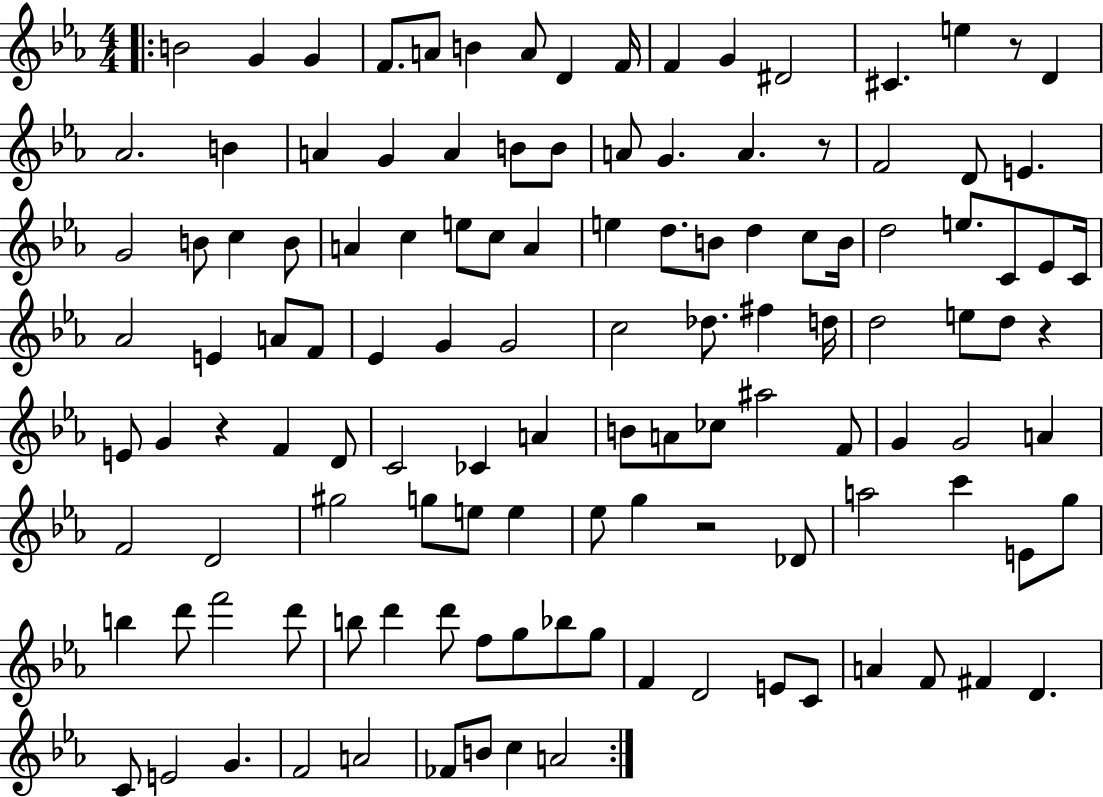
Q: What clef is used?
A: treble